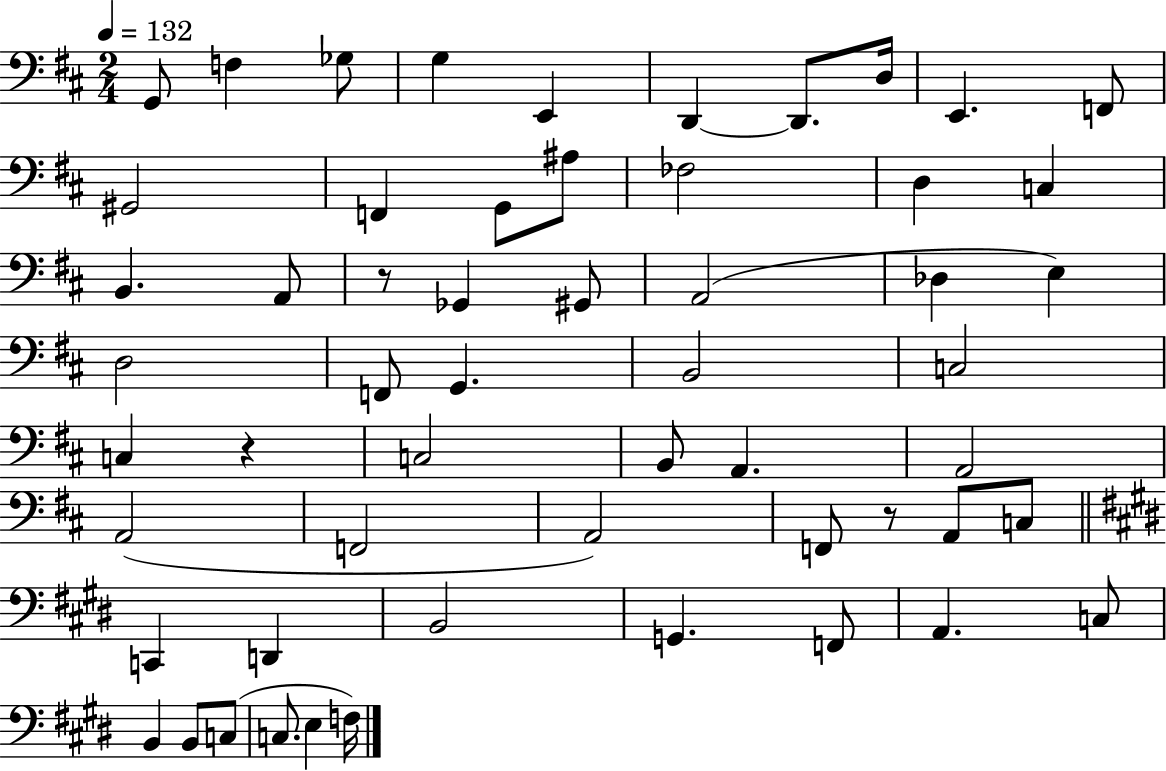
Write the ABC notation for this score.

X:1
T:
M:2/4
L:1/8
Q:1/4=132
K:D clef=bass
G,, =F,2 _G, | G,2 E,,2 | D,,2- D,,3/2 D,/2 | E,,3 =F,, |
^G,,4 | =F,,2 G,, ^A, | _F,4 | D,2 =C,2 |
B,,3 A,, | z _G,,2 ^G,, | (A,,4 | _D,2 E,2) |
D,4 | =F,, G,,3 | B,,4 | =C,4 |
=C,2 z2 | =C,4 | B,, A,,3 | A,,4 |
(A,,4 | =F,,4 | A,,4) | =F,, z A,, =C, ||
K:E clef=bass
=C,,2 =D,,2 | B,,4 | =G,,3 =F,, | A,,3 =C, |
B,,2 B,, (=C, | =C,3/2 E,2 =F,/2) |]